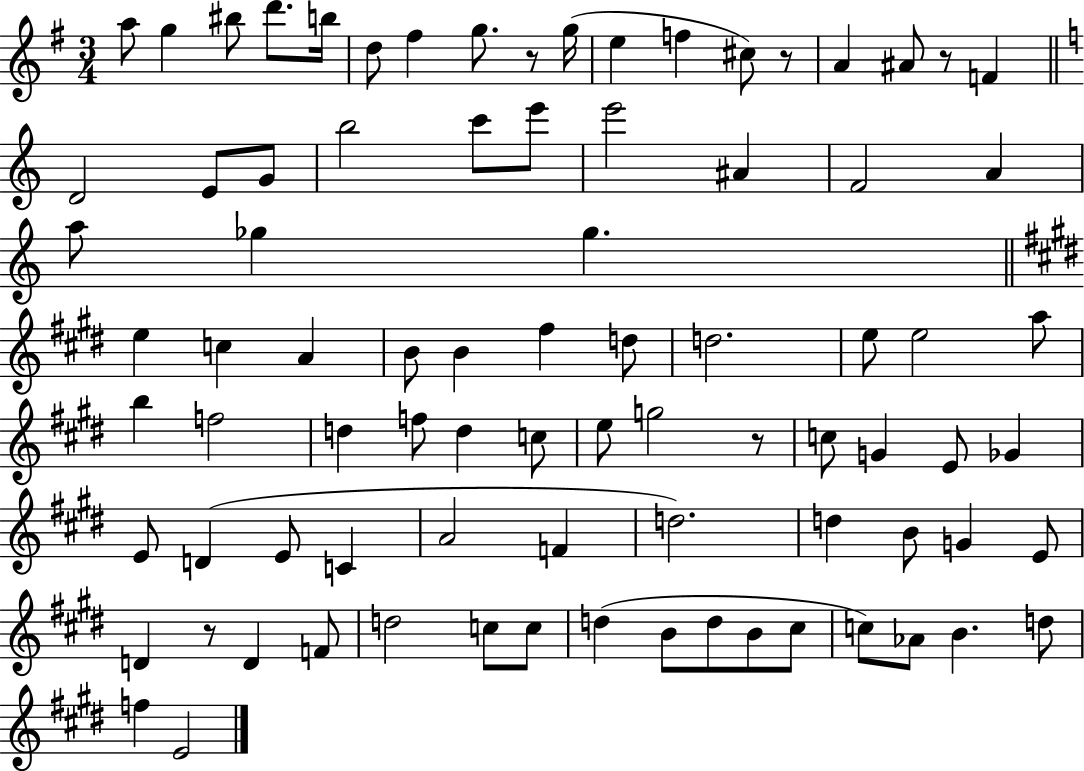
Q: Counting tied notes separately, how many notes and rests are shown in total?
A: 84